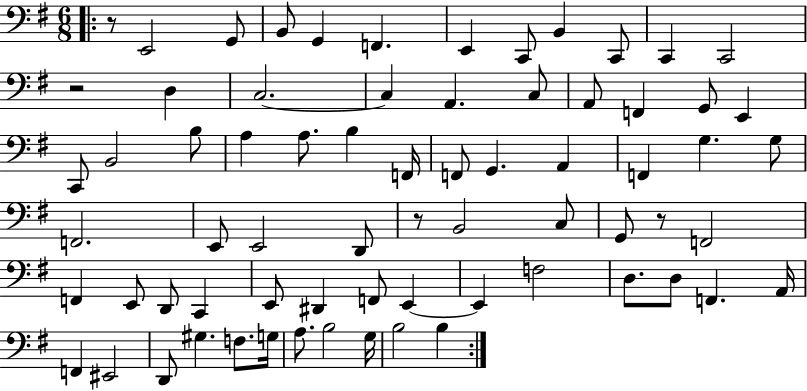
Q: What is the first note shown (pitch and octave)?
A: E2